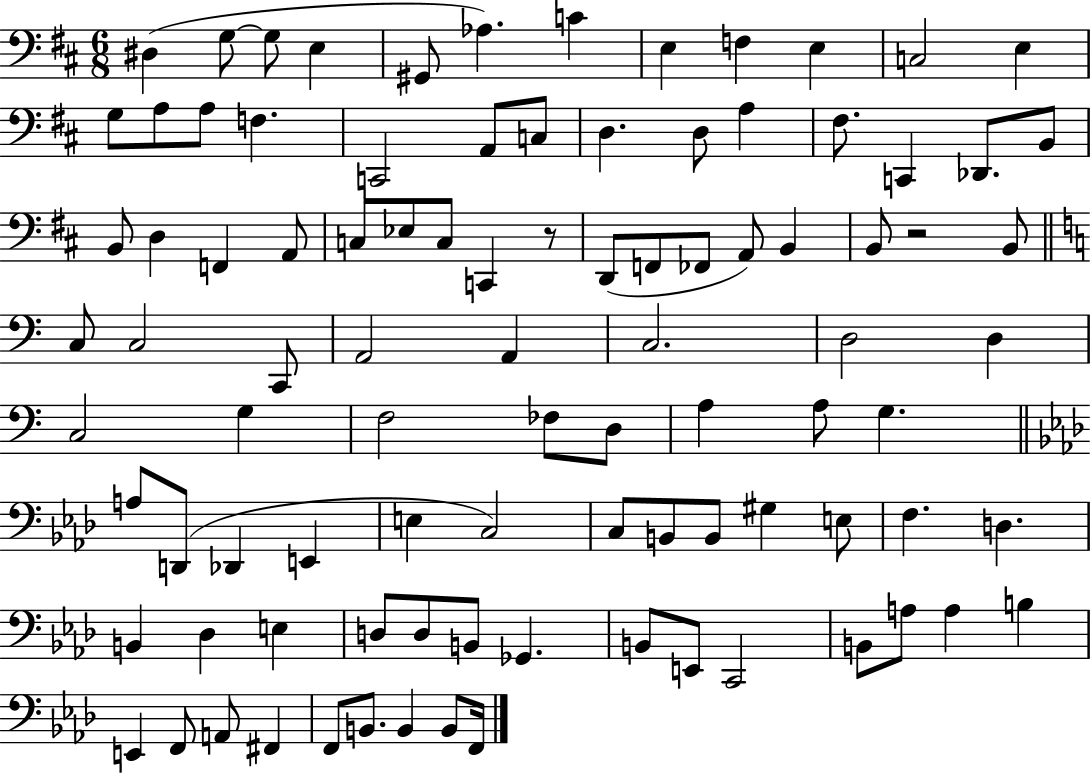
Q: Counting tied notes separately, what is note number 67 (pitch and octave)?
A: G#3